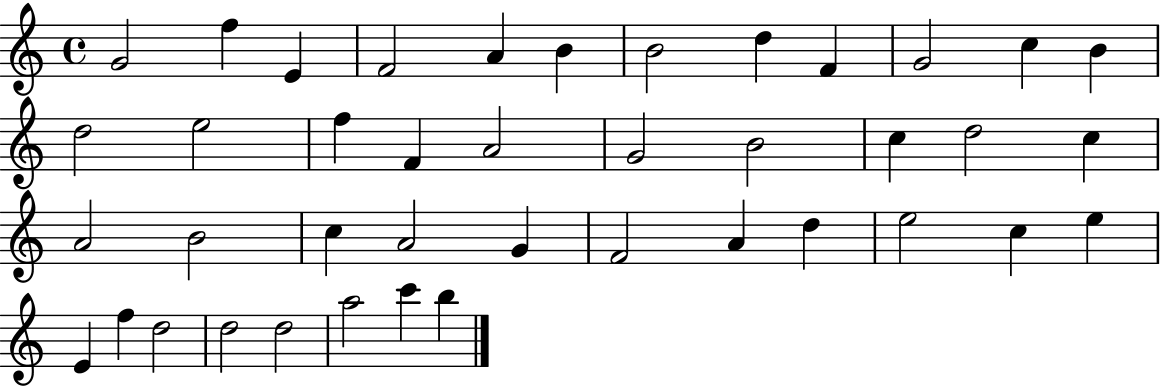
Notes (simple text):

G4/h F5/q E4/q F4/h A4/q B4/q B4/h D5/q F4/q G4/h C5/q B4/q D5/h E5/h F5/q F4/q A4/h G4/h B4/h C5/q D5/h C5/q A4/h B4/h C5/q A4/h G4/q F4/h A4/q D5/q E5/h C5/q E5/q E4/q F5/q D5/h D5/h D5/h A5/h C6/q B5/q